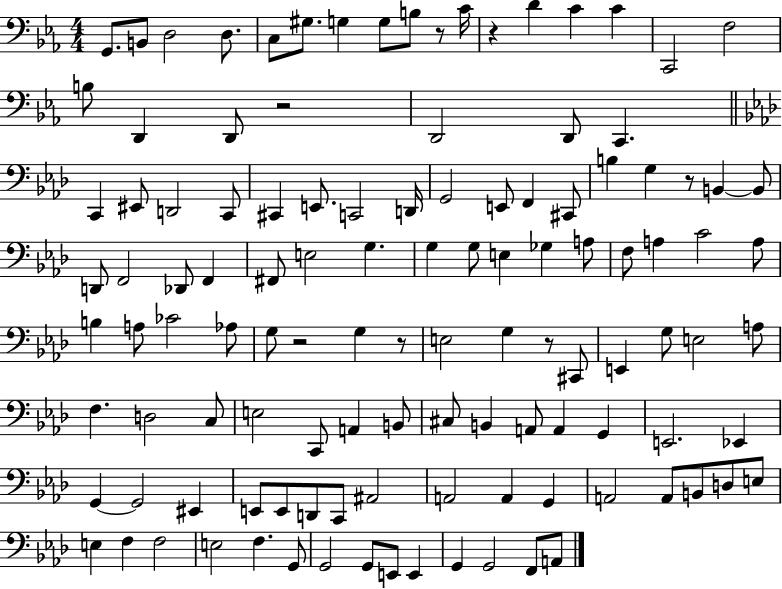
X:1
T:
M:4/4
L:1/8
K:Eb clef=bass
G,,3/2 =B,, D,4 D,3/2 | C, ^G,3/2 =G,2 =G, =B, z C/2 | z2 D2 C2 C2 | C,,4 F,4 |
=B, D,,2 D,, z4 | D,,4 D,, C,,3 ||
K:Ab clef=bass
C,,2 ^E,, =D,,4 C,, | ^C,,2 =E,,3/2 =C,,4 =D,,/2 | G,,4 =E,, F,,2 ^C,, | =B,2 G,2 z =B,,2- =B,, |
=D,, F,,4 _D,, F,,2 | ^F,, =E,4 G,3 | G,2 G, =E,2 _G,2 =A, | F, =A,2 C4 =A, |
=B,2 =A, _C4 _A, | G, z4 G,2 z | =E,4 G,2 z ^C,, | =E,,2 G, =E,4 =A, |
F,3 =D,4 C, | =E,4 C,, =A,,2 =B,, | ^C, =B,,2 =A,, =A,,2 G,,2 | =E,,6 _E,,2 |
G,,2- G,,4 ^E,,2 | =E,, =E,, =D,, C,, ^A,,4 | =A,,4 =A,,2 G,,2 | =A,,4 =A,, =B,, =D, =E, |
=E,2 F,2 F,4 | =E,4 F,3 G,, | G,,4 G,, =E,, =E,,2 | G,,2 G,,4 F,, =A,, |]